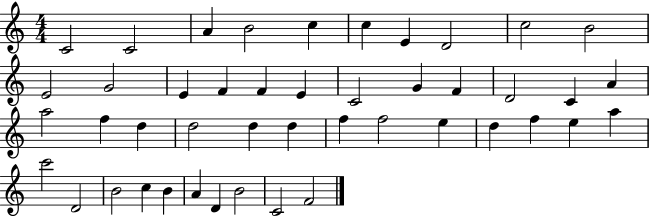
X:1
T:
M:4/4
L:1/8
K:C
C4 C4 | A2 B4 c2 | c2 E2 D4 | c4 B4 |
E4 G4 | E2 F2 F2 E2 | C4 G2 F2 | D4 C2 A2 |
a4 f2 d2 | d4 d2 d2 | f2 f4 e2 | d2 f2 e2 a2 |
c'4 D4 | B4 c2 B2 | A2 D2 B4 | C4 F4 |]